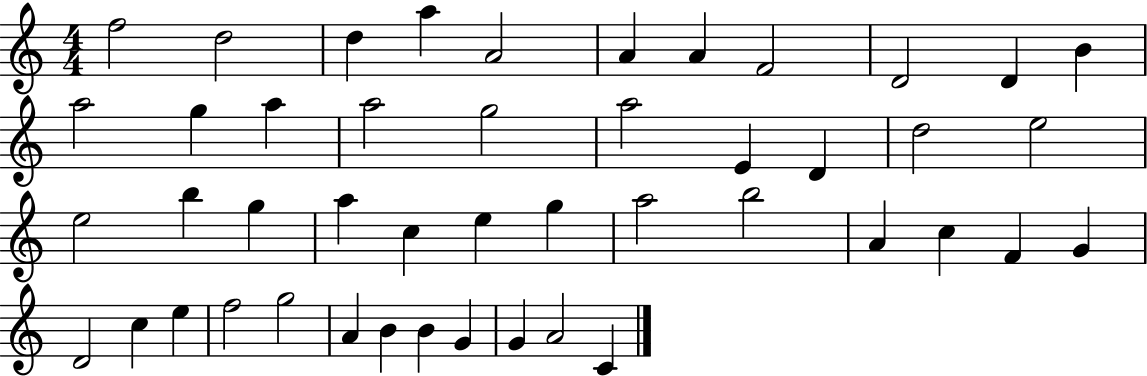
{
  \clef treble
  \numericTimeSignature
  \time 4/4
  \key c \major
  f''2 d''2 | d''4 a''4 a'2 | a'4 a'4 f'2 | d'2 d'4 b'4 | \break a''2 g''4 a''4 | a''2 g''2 | a''2 e'4 d'4 | d''2 e''2 | \break e''2 b''4 g''4 | a''4 c''4 e''4 g''4 | a''2 b''2 | a'4 c''4 f'4 g'4 | \break d'2 c''4 e''4 | f''2 g''2 | a'4 b'4 b'4 g'4 | g'4 a'2 c'4 | \break \bar "|."
}